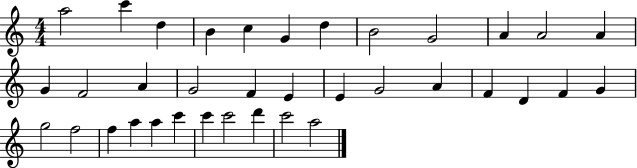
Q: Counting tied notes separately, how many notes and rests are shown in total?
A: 36